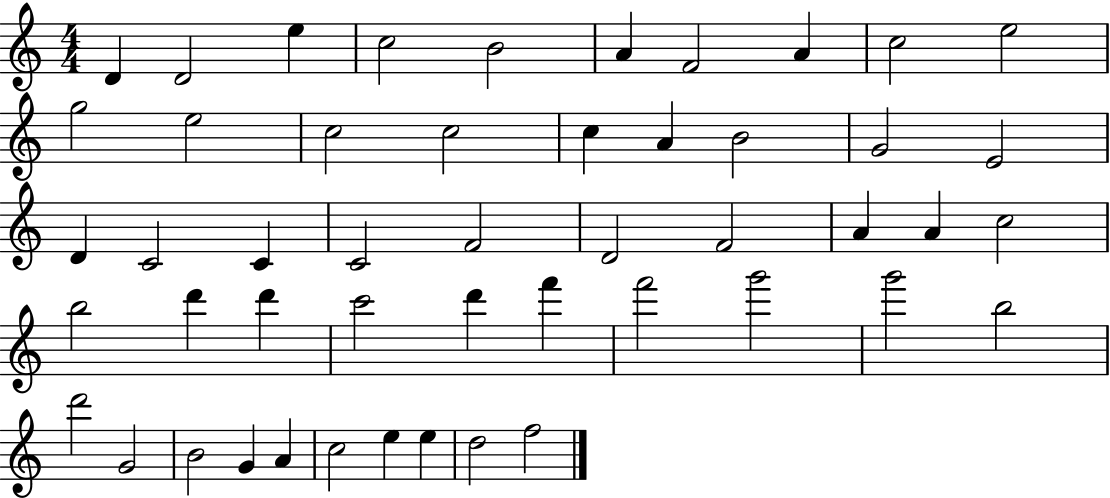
D4/q D4/h E5/q C5/h B4/h A4/q F4/h A4/q C5/h E5/h G5/h E5/h C5/h C5/h C5/q A4/q B4/h G4/h E4/h D4/q C4/h C4/q C4/h F4/h D4/h F4/h A4/q A4/q C5/h B5/h D6/q D6/q C6/h D6/q F6/q F6/h G6/h G6/h B5/h D6/h G4/h B4/h G4/q A4/q C5/h E5/q E5/q D5/h F5/h